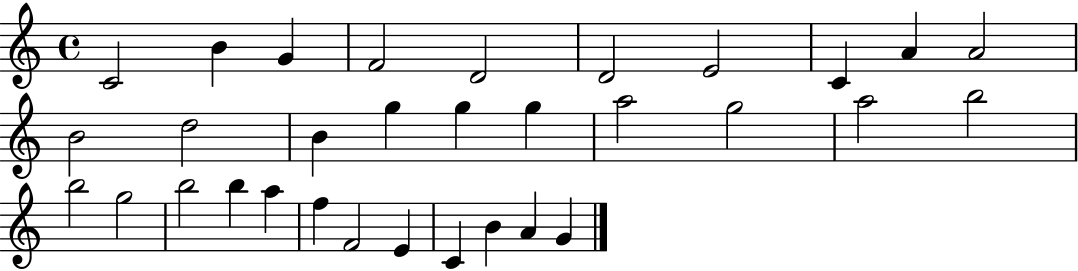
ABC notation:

X:1
T:
M:C
L:1/8
K:C
C4 B2 G2 | F4 D4 | D4 E4 | C2 A2 A4 |
B4 d4 | B2 g2 g2 g2 | a4 g4 | a4 b4 |
b4 g4 | b4 b2 a2 | f2 F4 E2 | C2 B2 A2 G2 |]